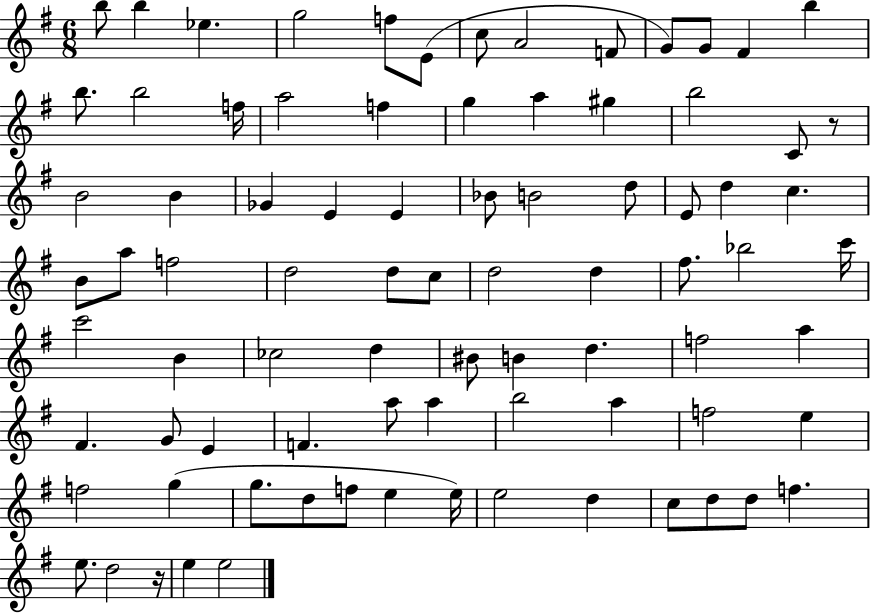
X:1
T:
M:6/8
L:1/8
K:G
b b2 _e3 | g4 =f (E | c A4 =F | G) G F2 b2 |
b3/2 b4 =f/2 | a4 =f2 | g2 a2 ^g2 | b4 C z |
B4 B2 | _G2 E2 E2 | _B =B4 d | E d2 c3 |
B a =f4 | d4 d c | d4 d2 | f3/2 _b4 c'/2 |
c'4 B2 | _c4 d2 | ^B =B2 d3 | =f4 a2 |
F3 G E2 | =F3 a a2 | b4 a2 | =f4 e2 |
=f4 (g2 | g3/2 d =f e2 e/2) | e4 d2 | c d d =f3 |
e3/2 d4 z/2 | e2 e4 |]